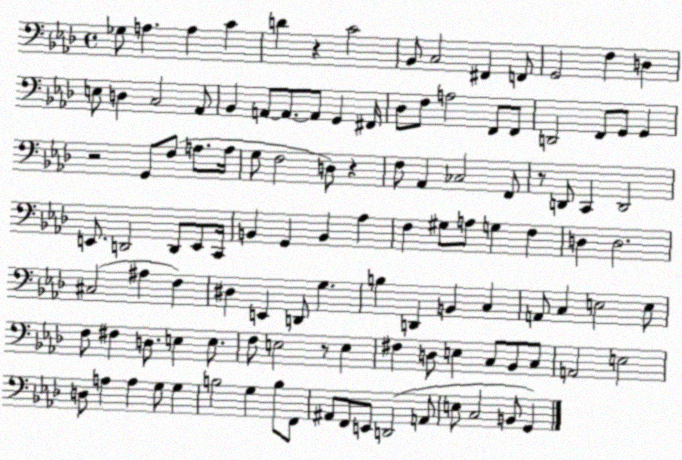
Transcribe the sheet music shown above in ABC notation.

X:1
T:
M:C
L:1/8
K:Ab clef=bass
_G, =A,3 =A,2 C2 | =D2 z2 C4 | B,, C,4 ^F,,2 =F,, | G,,4 F,2 =D,2 |
=E, =D,2 C,4 A,, | B,,2 =A,,- =A,,3/2- =A,, G,,2 ^F,,/2 | D, F, =A,4 F,, F,, | =D,,4 F,, G,, G,,2 |
z4 G,, (F, =A,3/2 =A,/2 | G, F,4 =D,) z2 | F, A,,2 _C,4 F,, | z =D,, C,,2 =D,,4 |
=E,,3/2 =D,,4 =D,, =E,, C,,/2 | =B,,2 G,,2 =B,,2 A,2 | F,2 ^G, =A, =G,2 F,2 | =D,2 =D,6 |
(^C,4 ^A,2 F,2) | ^D,2 =E,,2 =D,, G,3 | =B,2 =D,,2 =B,,2 C,2 | =A,, C,2 =E,4 =E, |
F, ^F,2 =D,3/2 =E,2 =E,3/2 | F, =E,4 z =E,2 | ^F,2 =D, =E,2 C, B,, C, | =A,,4 =E,4 |
=D, =A,2 =A,2 G, G,2 | =B,4 G,2 =B, F,, | ^A,, F,, =E,, (=D,,4 =A,, | =E, C,4 =B,, G,,2) |]